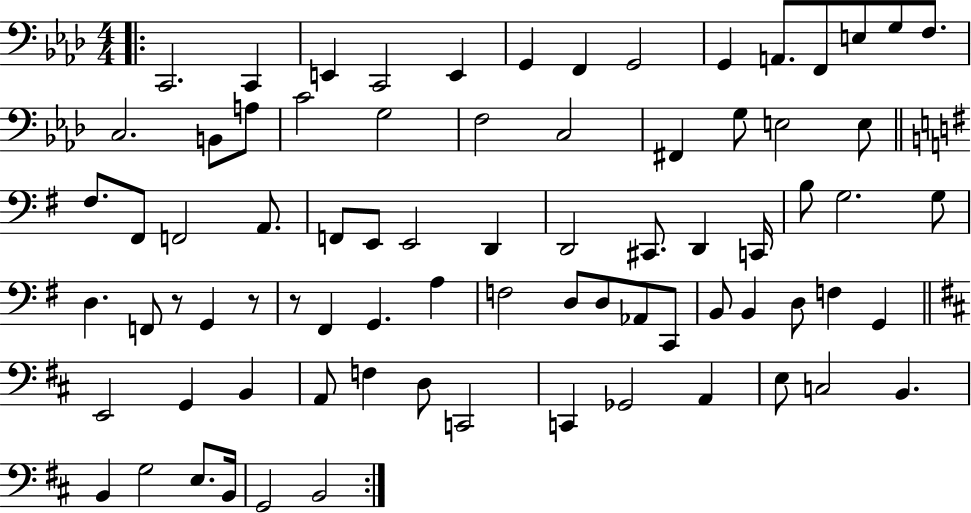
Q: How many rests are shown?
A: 3